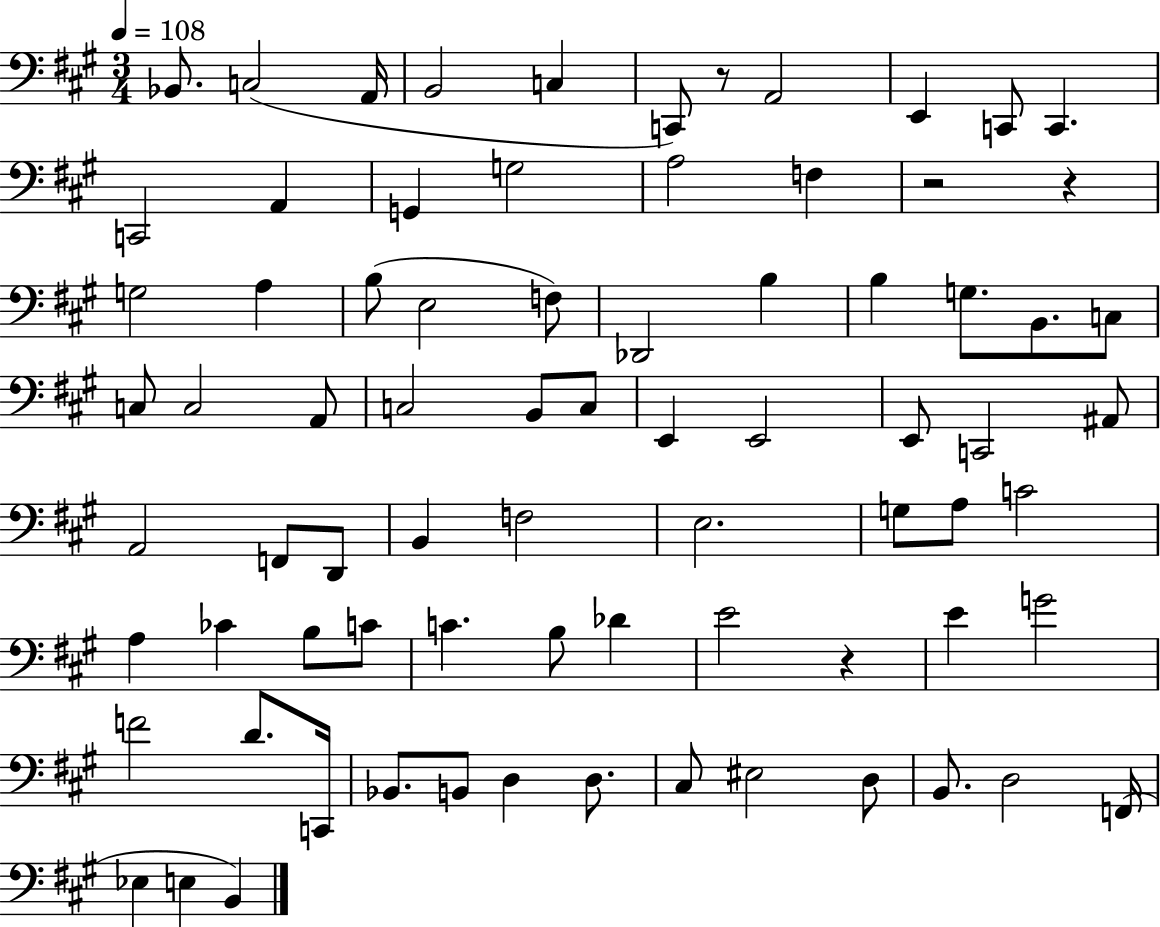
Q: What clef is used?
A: bass